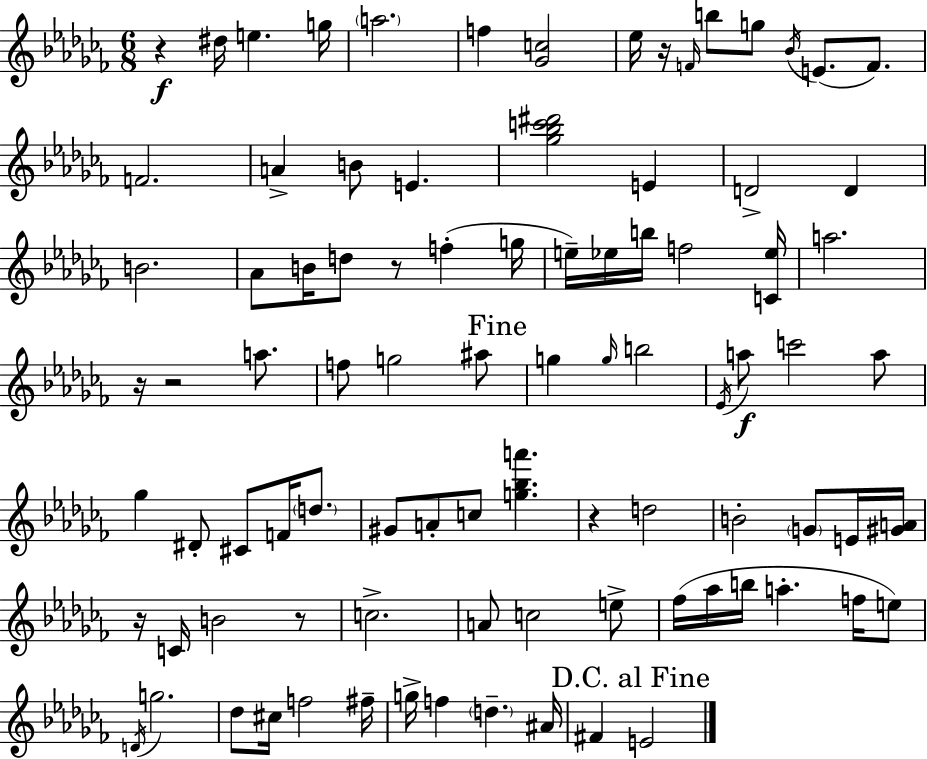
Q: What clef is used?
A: treble